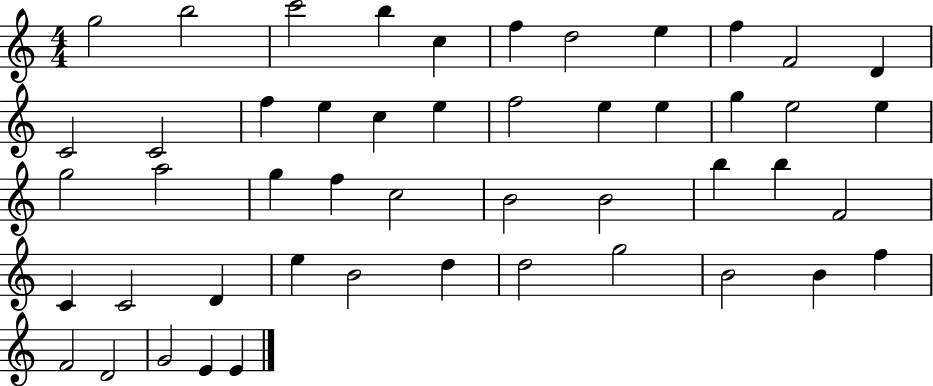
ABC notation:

X:1
T:
M:4/4
L:1/8
K:C
g4 b4 | c'4 b2 c2 | f2 d4 e2 | f2 F4 D2 |
C4 C4 | f2 e2 c2 e2 | f4 e2 e2 | g2 e4 e2 |
g4 a4 | g2 f2 c4 | B4 B4 | b2 b2 F4 |
C2 C4 D2 | e2 B4 d2 | d4 g4 | B4 B2 f2 |
F4 D4 | G4 E2 E2 |]